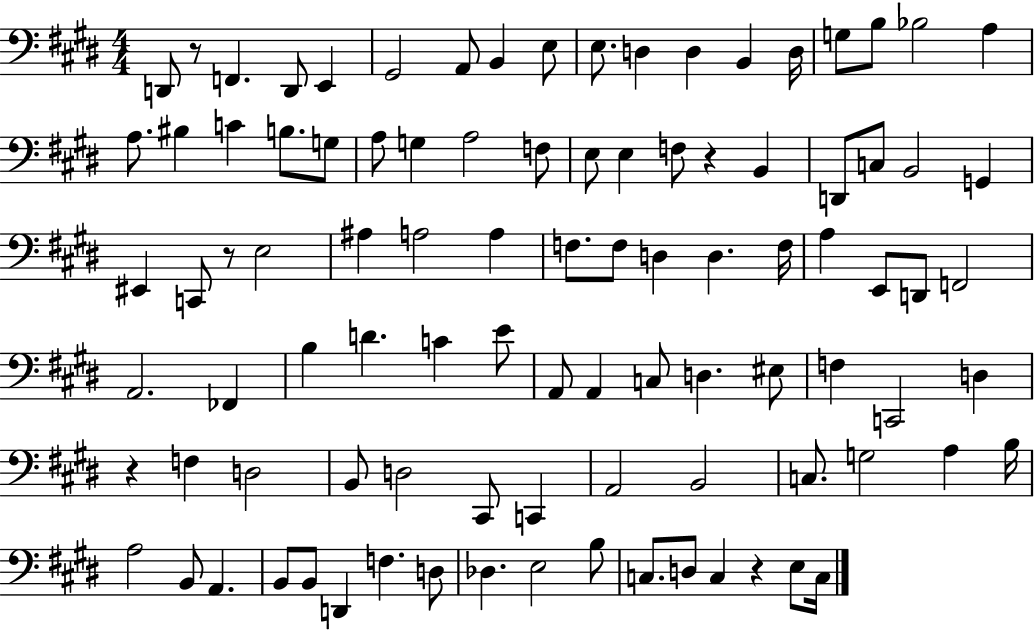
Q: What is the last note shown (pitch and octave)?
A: C3